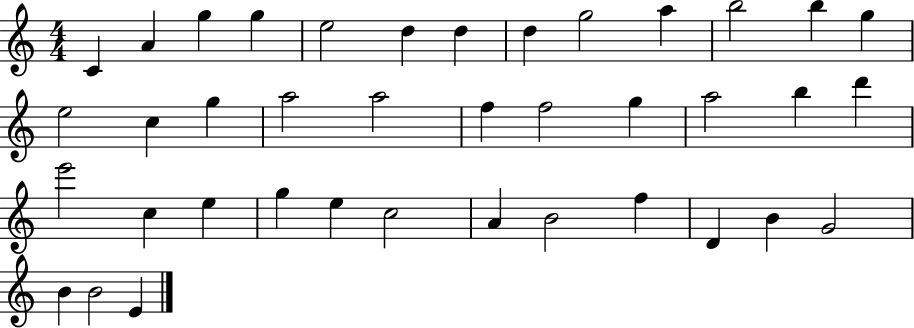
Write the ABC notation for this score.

X:1
T:
M:4/4
L:1/8
K:C
C2 A2 g2 g2 | e4 d2 d2 | d2 g4 a2 | b4 b2 g2 |
e4 c2 g2 | a4 a4 | f2 f4 g2 | a4 b2 d'2 |
e'4 c2 e2 | g2 e2 c4 | A2 B4 f2 | D2 B2 G4 |
B2 B4 E2 |]